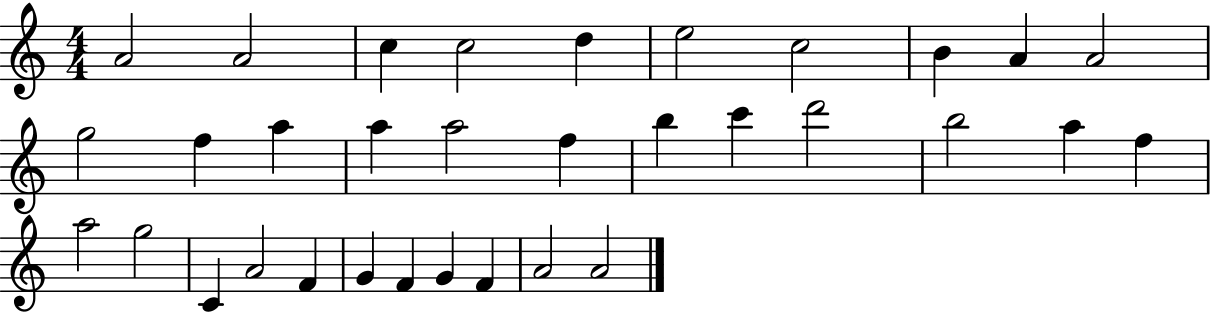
{
  \clef treble
  \numericTimeSignature
  \time 4/4
  \key c \major
  a'2 a'2 | c''4 c''2 d''4 | e''2 c''2 | b'4 a'4 a'2 | \break g''2 f''4 a''4 | a''4 a''2 f''4 | b''4 c'''4 d'''2 | b''2 a''4 f''4 | \break a''2 g''2 | c'4 a'2 f'4 | g'4 f'4 g'4 f'4 | a'2 a'2 | \break \bar "|."
}